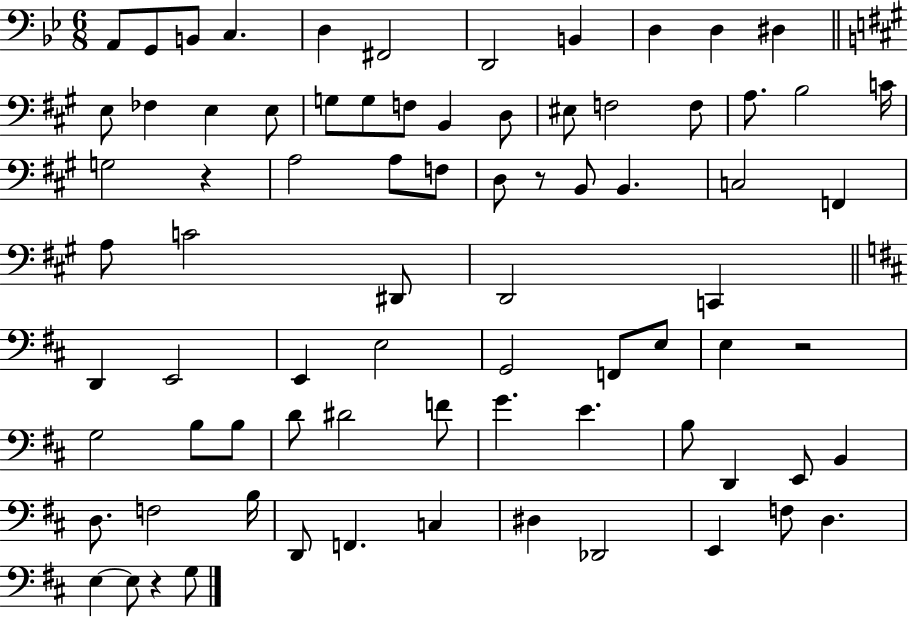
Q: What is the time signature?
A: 6/8